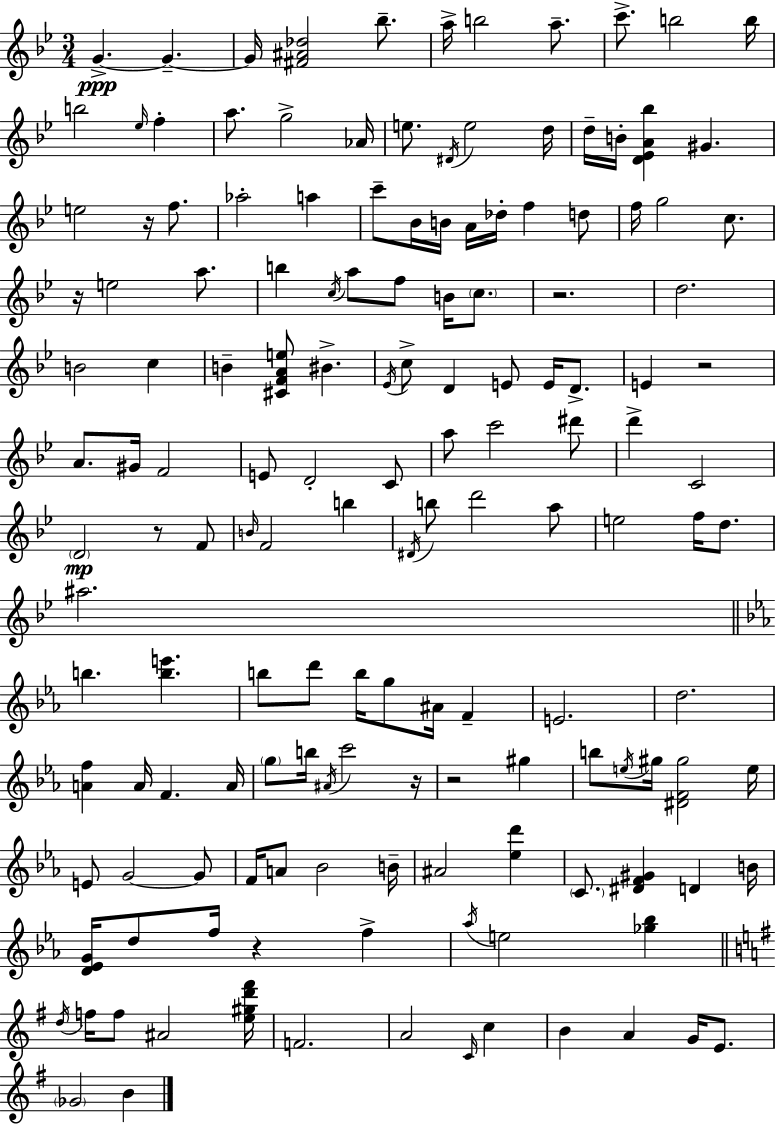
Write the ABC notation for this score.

X:1
T:
M:3/4
L:1/8
K:Bb
!ppp!!accent!G3- !tenuto!G3- | G/2 [^F^A_d]4 !tenuto!b3/2 | !accent!a/2 =b4 !tenuto!a3/2 | !accent!c'3/2 =b4 =b/2 |
=b4 {e/2} .f2 | a3/2 !accent!g4 _A/2 | =e3/2 {/^D/2} =e4 =d/2 | !tenuto!d/2 .=B/2 [DEA_b]2 ^G3 |
=e4 z/2 f3/2 | ._a4 =a2 | !tenuto!c' B/2 =B/2 A/2 ._d/2 f2 =d | f/2 g4 c3/2 |
z/2 =e4 a3/2 | =b2 {/c/2} a f =B/2 c3/2 | z6 | d6 |
=B4 c2 | !tenuto!=B2 [^CFA=e] !accent!^B3 | {/E/2} !accent!c D2 =E =E/2 !accent!D3/2 | =E2 z4 |
A3/2 ^G/2 F4 | =E .D4 C | a c'4 ^d' | !accent!d'2 C4 |
!mp!D4 z F | {=B/2} F4 =b2 | {/^D/2} =b =d'4 a | =e4 f/2 d3/2 |
^a6 ||
K:Eb
=b3 [=b=e']3 | =b d' =b/2 g ^A/2 !tenuto!F2 | =E6 | d6 |
[=Af]2 =A/2 F3 =A/2 | g =b/2 {/^A/2} c'4 z/2 | z4 ^g2 | =b {/=e/2} ^g/2 [^DF^g]4 =e/2 |
=E G4- G | F/2 =A B4 !tenuto!=B/2 | ^A4 [ed']2 | C3/2 [^DF^G]2 =D2 =B/2 |
[DEG]/2 d f/2 z2 !accent!f2 | {/a/2} =e4 [_gb]2 ||
K:G
{/d/2} =f/2 =f ^A4 [e^gd'^f']/2 | =F6 | A4 {C/2} c2 | B2 A2 G/2 E3/2 |
_G4 B2 |]